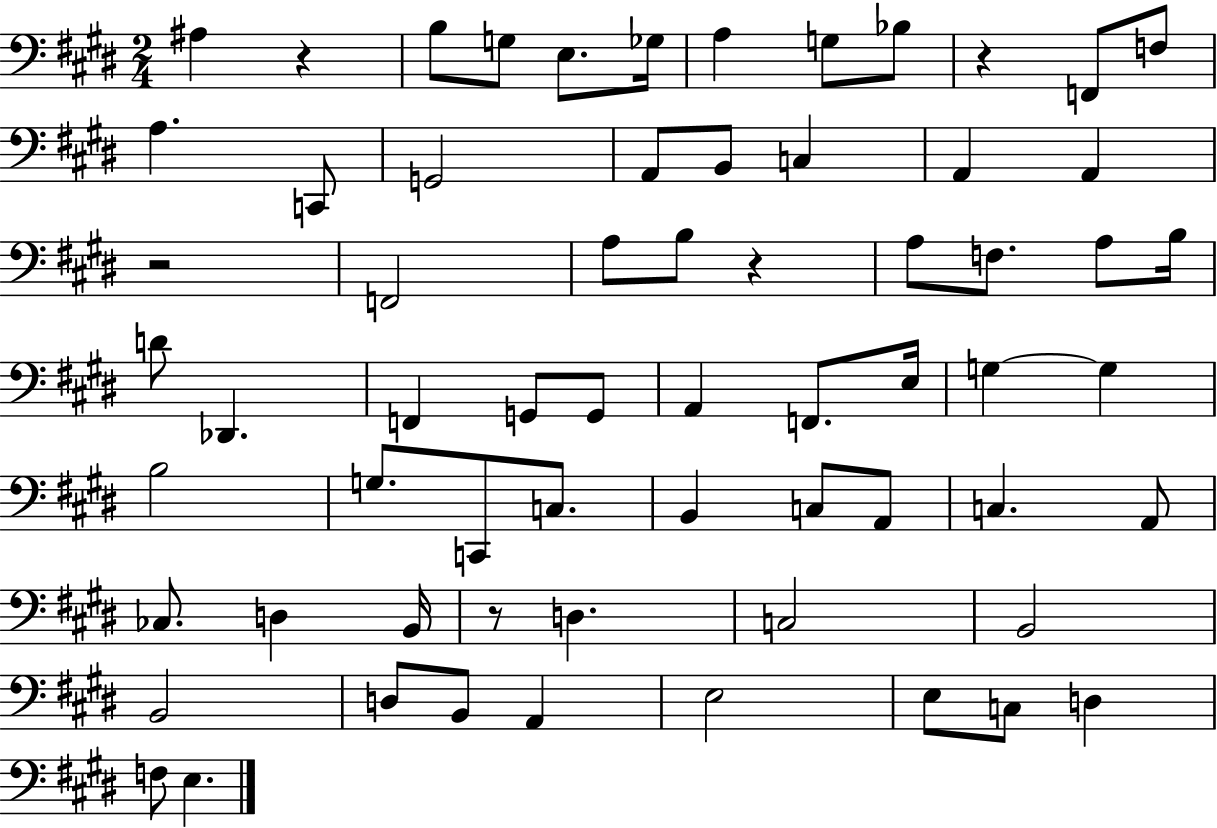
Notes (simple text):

A#3/q R/q B3/e G3/e E3/e. Gb3/s A3/q G3/e Bb3/e R/q F2/e F3/e A3/q. C2/e G2/h A2/e B2/e C3/q A2/q A2/q R/h F2/h A3/e B3/e R/q A3/e F3/e. A3/e B3/s D4/e Db2/q. F2/q G2/e G2/e A2/q F2/e. E3/s G3/q G3/q B3/h G3/e. C2/e C3/e. B2/q C3/e A2/e C3/q. A2/e Cb3/e. D3/q B2/s R/e D3/q. C3/h B2/h B2/h D3/e B2/e A2/q E3/h E3/e C3/e D3/q F3/e E3/q.